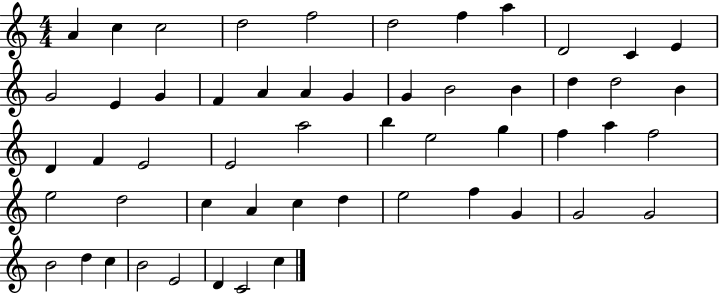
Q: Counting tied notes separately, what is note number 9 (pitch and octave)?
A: D4